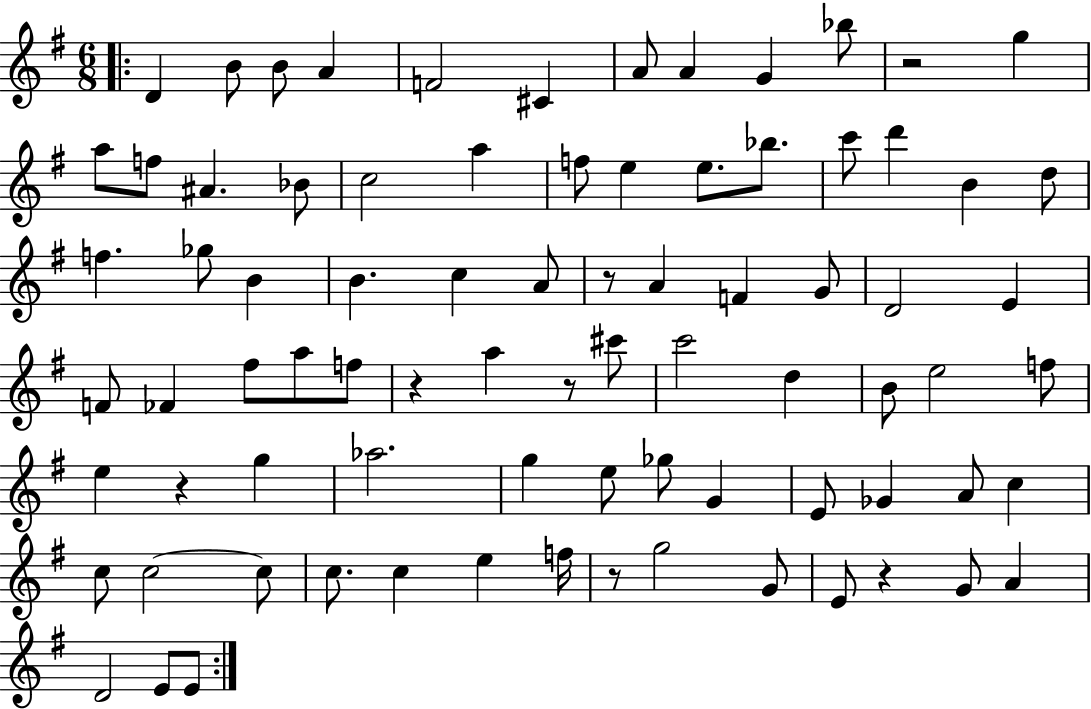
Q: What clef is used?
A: treble